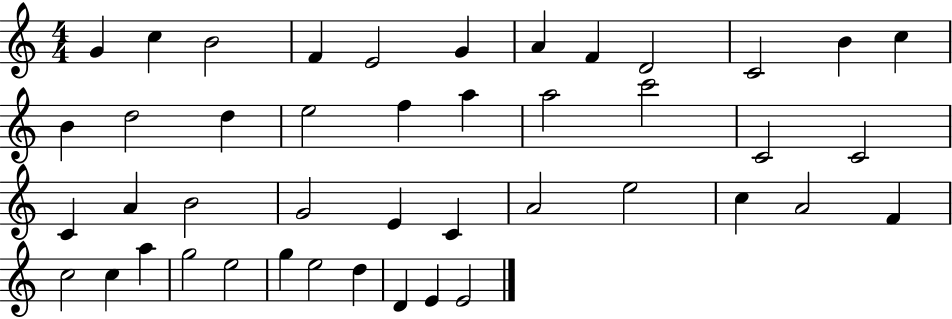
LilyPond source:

{
  \clef treble
  \numericTimeSignature
  \time 4/4
  \key c \major
  g'4 c''4 b'2 | f'4 e'2 g'4 | a'4 f'4 d'2 | c'2 b'4 c''4 | \break b'4 d''2 d''4 | e''2 f''4 a''4 | a''2 c'''2 | c'2 c'2 | \break c'4 a'4 b'2 | g'2 e'4 c'4 | a'2 e''2 | c''4 a'2 f'4 | \break c''2 c''4 a''4 | g''2 e''2 | g''4 e''2 d''4 | d'4 e'4 e'2 | \break \bar "|."
}